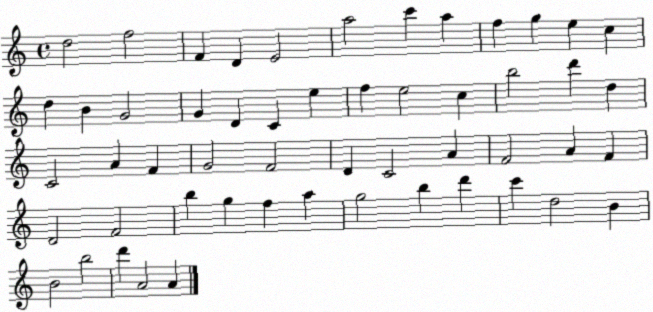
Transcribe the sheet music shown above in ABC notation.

X:1
T:
M:C
L:1/8
K:C
d4 f4 | F2 D2 E4 | a4 c'2 a2 | f2 g2 e2 c2 |
d2 B2 G4 | G2 D2 C2 e2 | f2 e4 c2 | b4 d'2 d2 |
C4 A2 F2 | G4 F4 | D2 C4 A2 | F4 A2 F2 |
D4 F4 | b2 g2 f2 a2 | g4 b2 d'2 | c'2 d4 B2 |
B4 b4 | d'2 A4 A2 |]